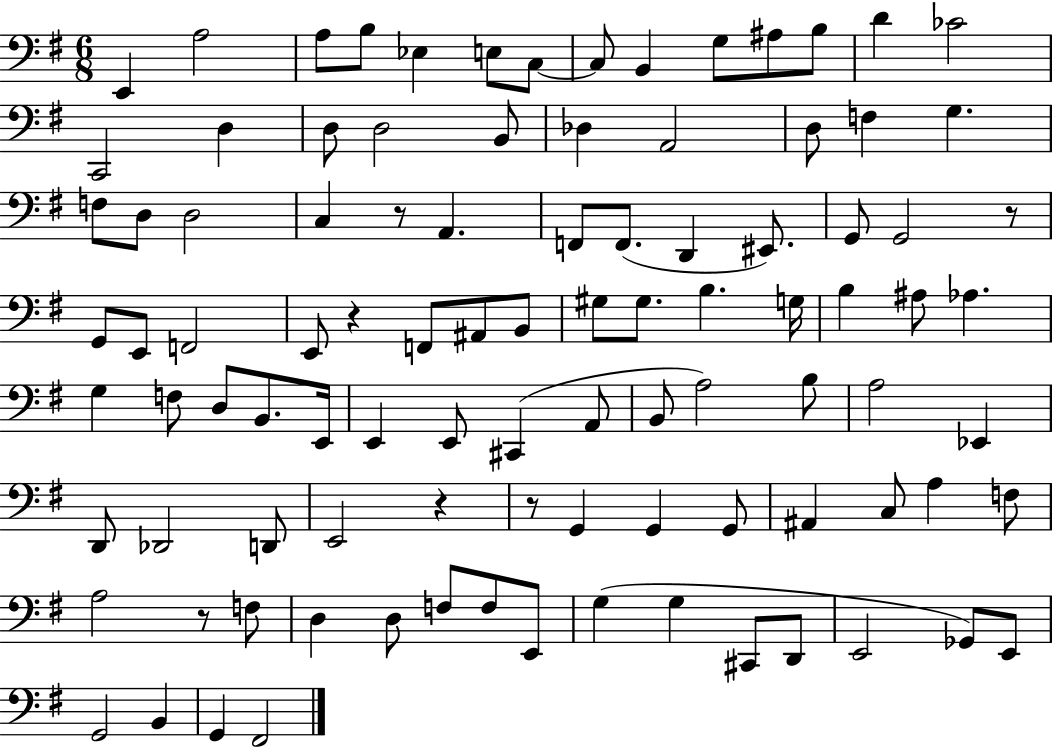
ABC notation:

X:1
T:
M:6/8
L:1/8
K:G clef=bass
E,,2 A,4 | A, B, _E,2 =E, C,- | C, B,,2 G, ^A, B, | D2 _C4 |
C,,4 D,2 | D, D,4 B,, | _D,2 A,,4 | D, =F,2 G,3 |
=F, D, D,4 | C,2 z A,,3 | =F,, (=F,,3/2 D,,2 ^E,,3/2) | G,, G,,4 z |
G,, E,, =F,,4 | E,, z2 =F,, ^A,, B,, | ^G, ^G,3/2 B,3 =G,/2 | B,2 ^A, _A,3 |
G,2 =F, D, B,,3/2 E,,/2 | E,,2 E,, (^C,,2 A,, | B,, A,4) B, | A,4 _E,,2 |
D,, _D,,4 =D,, | E,,4 z2 | z G,,2 G,,2 G,, | ^A,,2 C, =A,2 =F, |
A,4 z =F, | D,2 D, =F, =F, E,, | (G,2 G,2 ^C,, D,, | E,,4 _G,,) E,, |
G,,4 B,,2 | G,,2 F,,4 |]